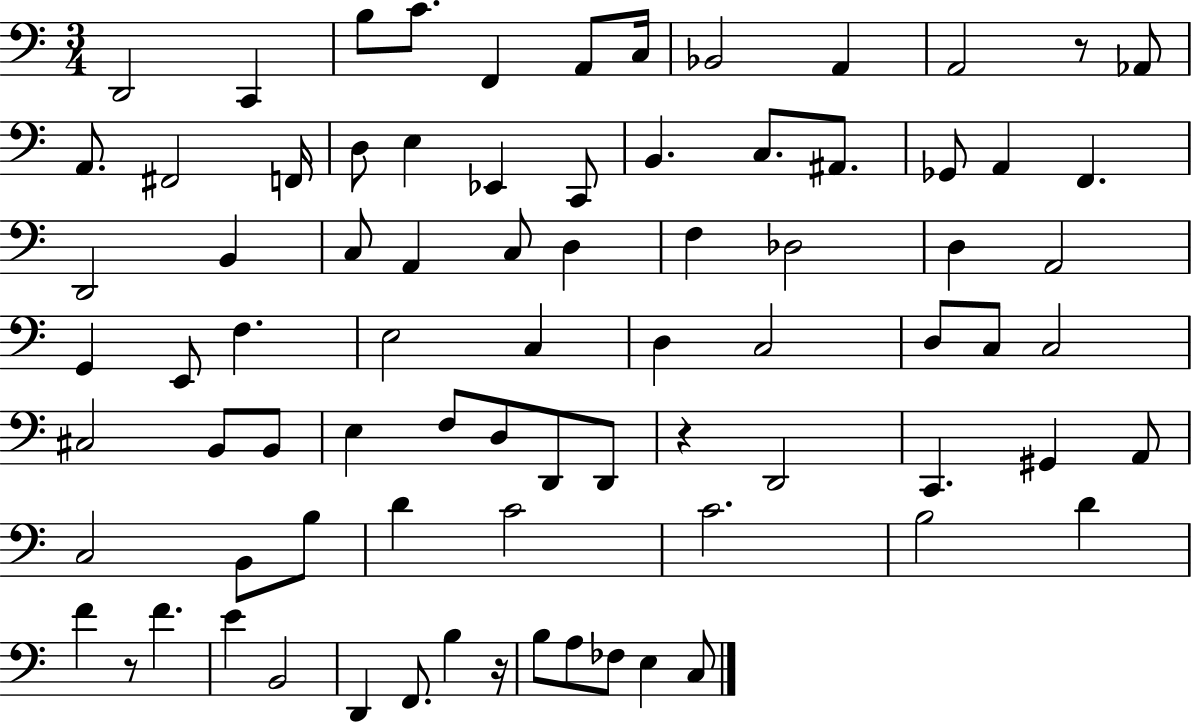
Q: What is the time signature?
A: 3/4